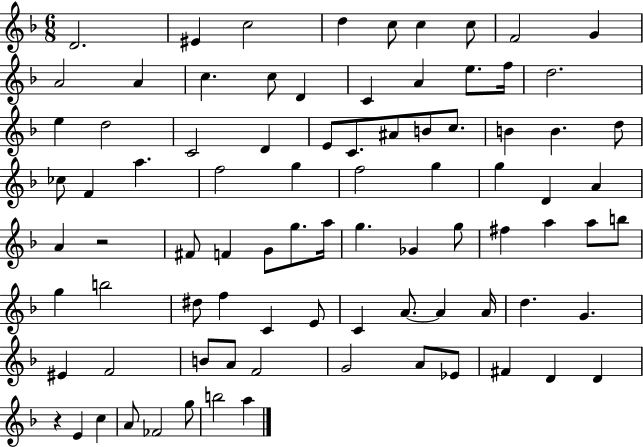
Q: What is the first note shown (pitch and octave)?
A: D4